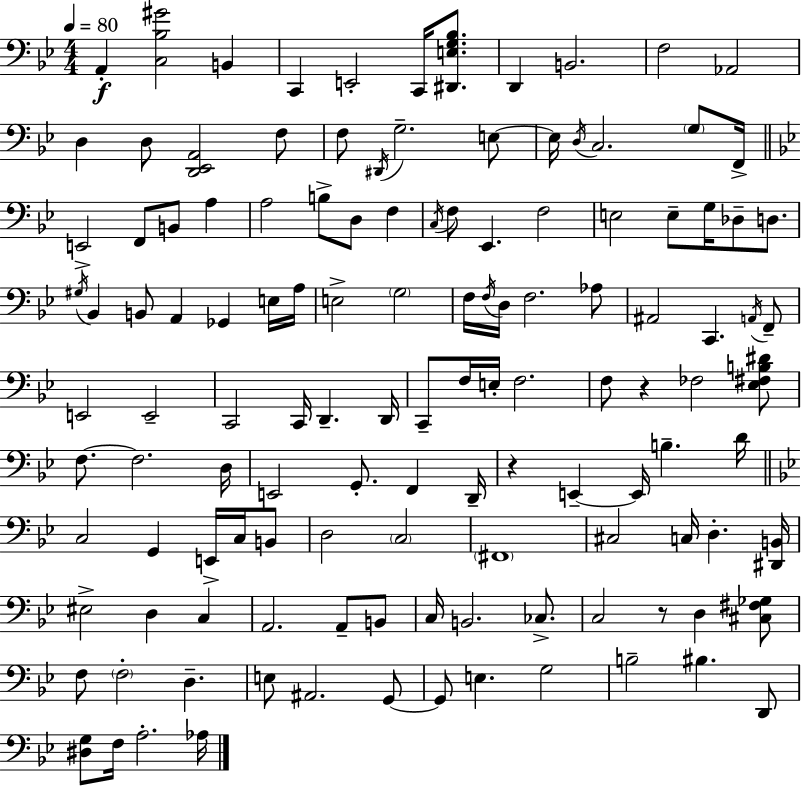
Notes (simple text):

A2/q [C3,Bb3,G#4]/h B2/q C2/q E2/h C2/s [D#2,E3,G3,Bb3]/e. D2/q B2/h. F3/h Ab2/h D3/q D3/e [D2,Eb2,A2]/h F3/e F3/e {D#2/s} G3/h. E3/e E3/s {D3/s} C3/h. G3/e F2/s E2/h F2/e B2/e A3/q A3/h B3/e D3/e F3/q {C3/s} F3/e Eb2/q. F3/h E3/h E3/e G3/s Db3/e D3/e. {G#3/s} Bb2/q B2/e A2/q Gb2/q E3/s A3/s E3/h G3/h F3/s {F3/s} D3/s F3/h. Ab3/e A#2/h C2/q. {A2/s} F2/e E2/h E2/h C2/h C2/s D2/q. D2/s C2/e F3/s E3/s F3/h. F3/e R/q Fb3/h [Eb3,F#3,B3,D#4]/e F3/e. F3/h. D3/s E2/h G2/e. F2/q D2/s R/q E2/q E2/s B3/q. D4/s C3/h G2/q E2/s C3/s B2/e D3/h C3/h F#2/w C#3/h C3/s D3/q. [D#2,B2]/s E#3/h D3/q C3/q A2/h. A2/e B2/e C3/s B2/h. Cb3/e. C3/h R/e D3/q [C#3,F#3,Gb3]/e F3/e F3/h D3/q. E3/e A#2/h. G2/e G2/e E3/q. G3/h B3/h B#3/q. D2/e [D#3,G3]/e F3/s A3/h. Ab3/s